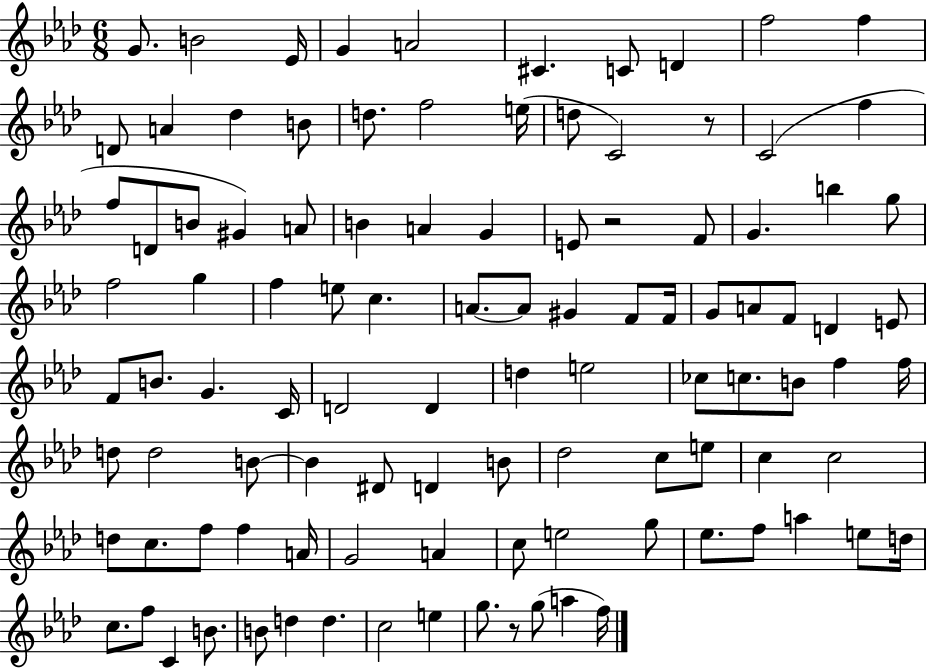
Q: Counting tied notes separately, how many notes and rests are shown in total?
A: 105